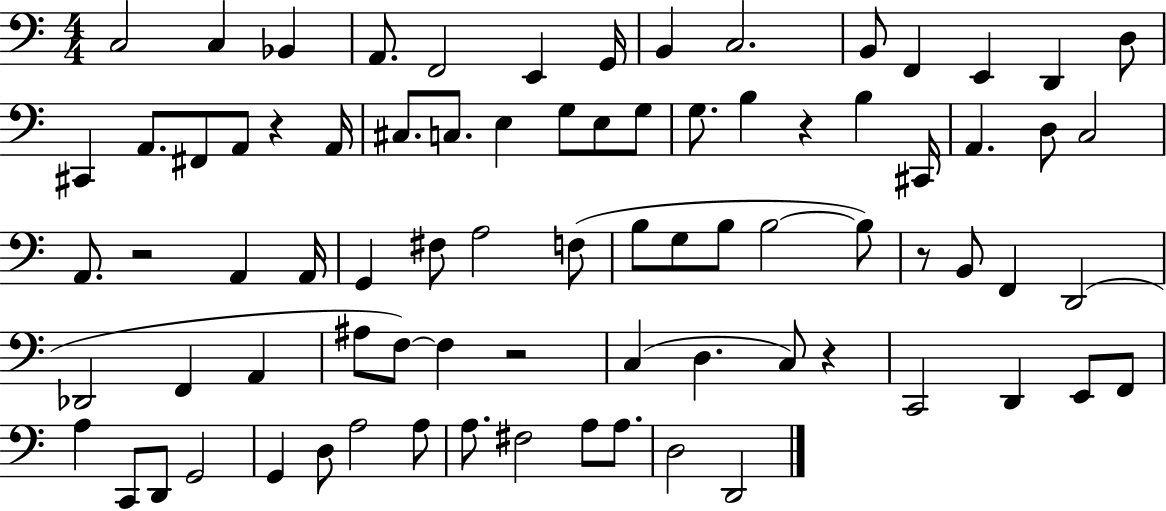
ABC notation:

X:1
T:
M:4/4
L:1/8
K:C clef=bass
C,4 C,2 _B,,2 | A,,3/2 F,,4 E,,2 G,,/2 | B,,2 C,6 | B,, F,,2 E,,2 D,,2 D, |
^C,,2 A,,3/2 ^F,, A,, z2 A,,/2 | ^C,3/2 =C,3/2 E,2 G, E, G, | G,3/2 B,2 z2 B,2 ^C,,/2 | A,,3 D, C,4 |
A,,3/2 z4 A,,2 A,,/2 | G,,2 ^F, A,4 (=F, | B, G, B, B,4- B,) | z B,, F,,2 (D,,4 |
_D,,4 F,,2 A,,2 | ^A, F,-) F,2 z4 | (C,2 D,3 C,) z2 | C,,4 D,,2 E,, F,, |
A,2 C,, D,, G,,4 | G,,2 D, A,4 A, | A,3/2 ^F,4 A, A,3/2 | D,4 D,,4 |]